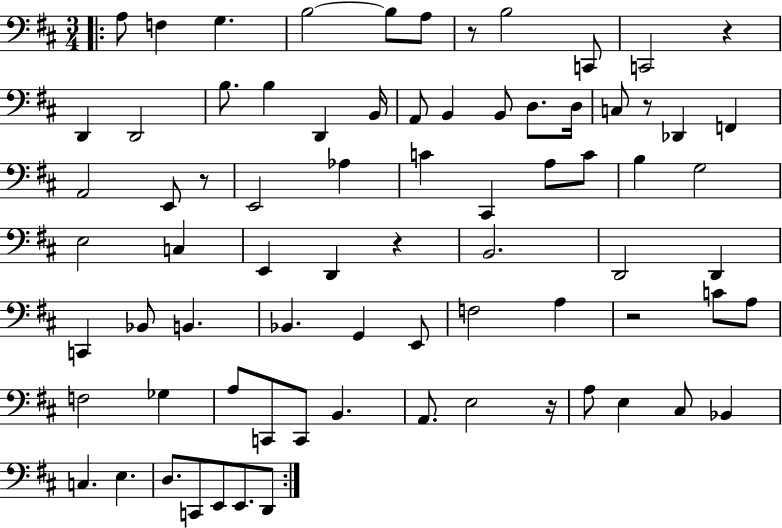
A3/e F3/q G3/q. B3/h B3/e A3/e R/e B3/h C2/e C2/h R/q D2/q D2/h B3/e. B3/q D2/q B2/s A2/e B2/q B2/e D3/e. D3/s C3/e R/e Db2/q F2/q A2/h E2/e R/e E2/h Ab3/q C4/q C#2/q A3/e C4/e B3/q G3/h E3/h C3/q E2/q D2/q R/q B2/h. D2/h D2/q C2/q Bb2/e B2/q. Bb2/q. G2/q E2/e F3/h A3/q R/h C4/e A3/e F3/h Gb3/q A3/e C2/e C2/e B2/q. A2/e. E3/h R/s A3/e E3/q C#3/e Bb2/q C3/q. E3/q. D3/e. C2/e E2/e E2/e. D2/e